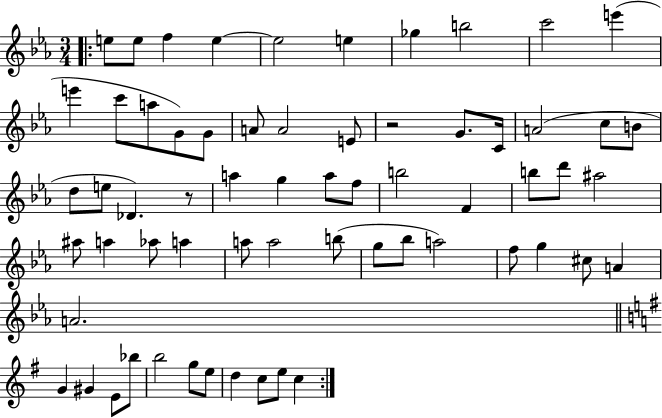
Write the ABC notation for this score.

X:1
T:
M:3/4
L:1/8
K:Eb
|: =e =e f2 =e2- | =e4 =e2 | _g2 =b4 | c'4 (=e'2 |
=e'2 c' =a G) G | =A =A4 =E | z4 G3/2 C/2 | (=A4 c =B |
d =e _D3) z | =a2 g2 =a f | =b4 F2 | =b d' ^a4 |
^a =a2 _a =a2 | =a =a4 (=b | g b =a4) | f g2 ^c =A2 |
=A6 ||
K:Em
G2 ^G2 E _b | b4 g e | d2 c e c2 :|